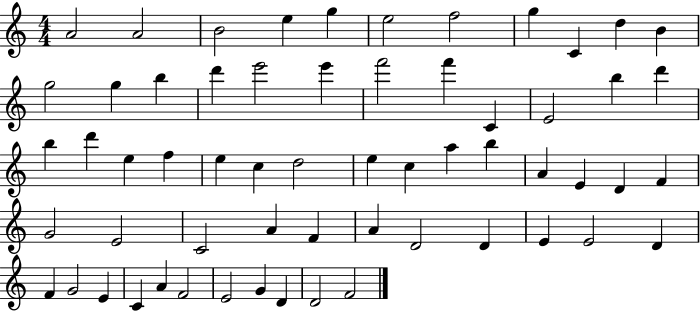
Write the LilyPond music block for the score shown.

{
  \clef treble
  \numericTimeSignature
  \time 4/4
  \key c \major
  a'2 a'2 | b'2 e''4 g''4 | e''2 f''2 | g''4 c'4 d''4 b'4 | \break g''2 g''4 b''4 | d'''4 e'''2 e'''4 | f'''2 f'''4 c'4 | e'2 b''4 d'''4 | \break b''4 d'''4 e''4 f''4 | e''4 c''4 d''2 | e''4 c''4 a''4 b''4 | a'4 e'4 d'4 f'4 | \break g'2 e'2 | c'2 a'4 f'4 | a'4 d'2 d'4 | e'4 e'2 d'4 | \break f'4 g'2 e'4 | c'4 a'4 f'2 | e'2 g'4 d'4 | d'2 f'2 | \break \bar "|."
}